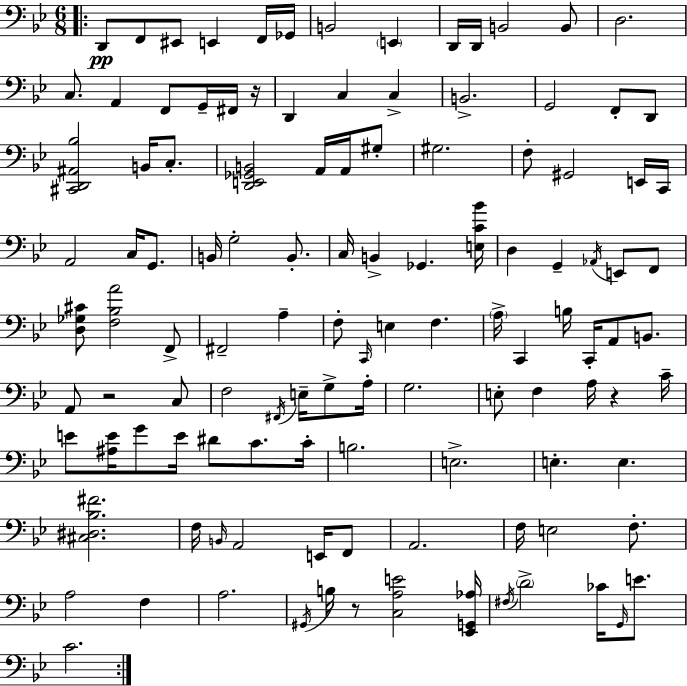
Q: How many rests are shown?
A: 4